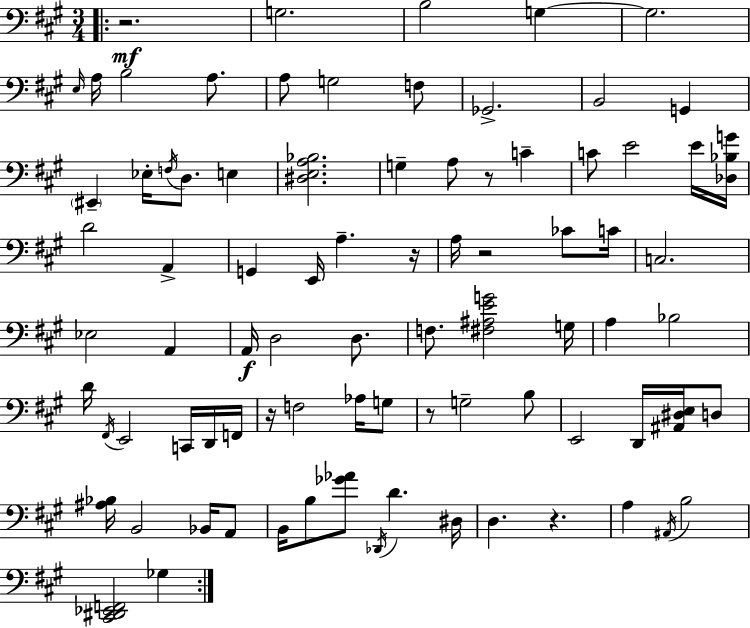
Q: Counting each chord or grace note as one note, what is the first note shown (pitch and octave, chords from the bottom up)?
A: G3